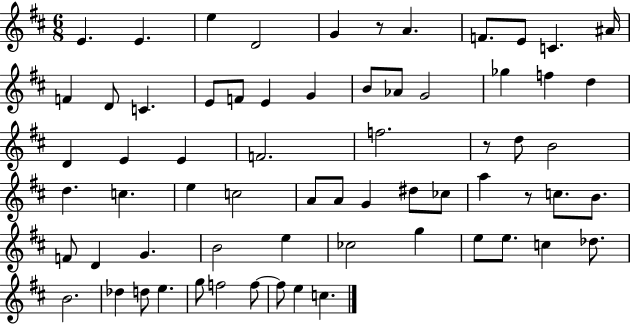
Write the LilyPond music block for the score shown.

{
  \clef treble
  \numericTimeSignature
  \time 6/8
  \key d \major
  e'4. e'4. | e''4 d'2 | g'4 r8 a'4. | f'8. e'8 c'4. ais'16 | \break f'4 d'8 c'4. | e'8 f'8 e'4 g'4 | b'8 aes'8 g'2 | ges''4 f''4 d''4 | \break d'4 e'4 e'4 | f'2. | f''2. | r8 d''8 b'2 | \break d''4. c''4. | e''4 c''2 | a'8 a'8 g'4 dis''8 ces''8 | a''4 r8 c''8. b'8. | \break f'8 d'4 g'4. | b'2 e''4 | ces''2 g''4 | e''8 e''8. c''4 des''8. | \break b'2. | des''4 d''8 e''4. | g''8 f''2 f''8~ | f''8 e''4 c''4. | \break \bar "|."
}